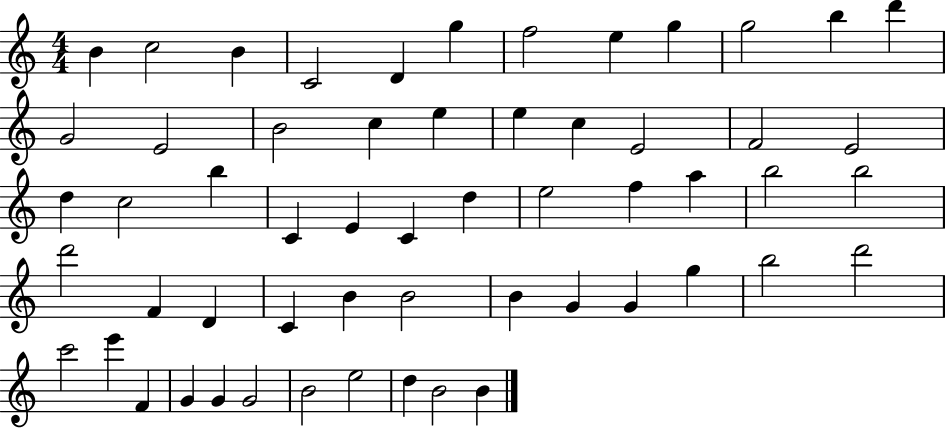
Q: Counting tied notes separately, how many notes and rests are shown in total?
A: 57